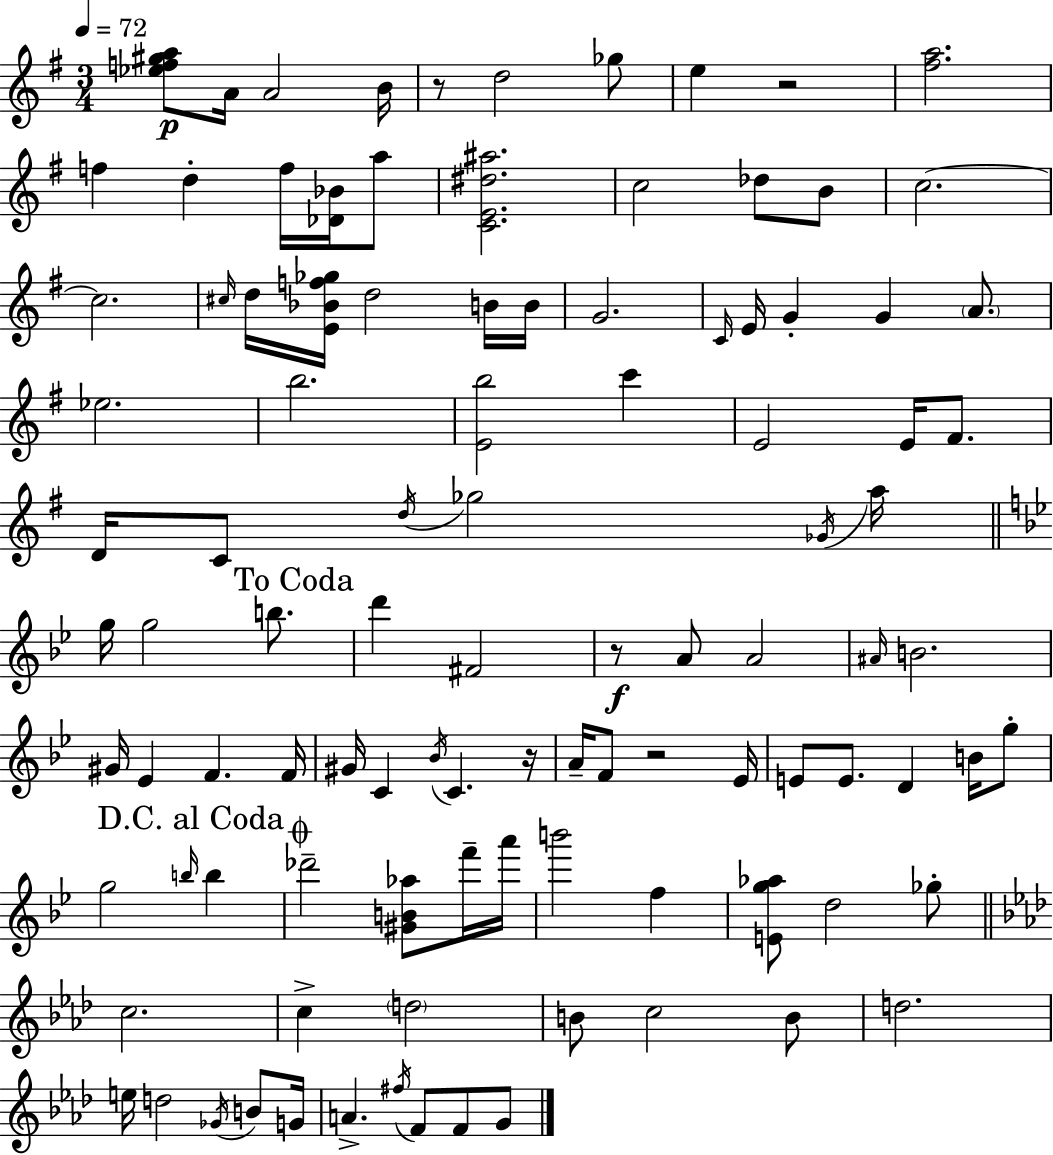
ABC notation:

X:1
T:
M:3/4
L:1/8
Q:1/4=72
K:G
!p![_e=f^ga] A/2 A4 B/2 | z d4 _g | e2 z4 | [fa]6 |
=f2 .d2 =f/2 [_D_B]/2 a | [CE^d^a]6 | c4 _d B | c6- |
c6 | {^c/2} d/2 [E_B=f_g]/2 d4 =B/2 =B/2 | G6 | {C/2} E/2 .G2 G2 A3/2 |
_e6 | b6 | [Eb]4 c'2 | E4 E/2 F3/2 |
D/2 C {/d/2} _g4 {/_G/2} a/2 ||
K:Gm
g/2 g4 =b3/2 "^To Coda"| d'2 ^F4 | !f!z A A4 | {^A/2} =B6 |
^G/2 E2 F3 F/2 | ^G/2 C2 {/B/2} C3 z/2 | !tenuto!A/2 F z4 E/2 | =E =E3/2 D2 =B/2 .g |
g4 {=b/2} =b2 "^D.C. al Coda"| !coda!!tenuto!_d'4 [^G=B_a] !tenuto!f'/2 =a'/2 | =b'4 f2 | [=Eg_a] d4 ._g ||
K:Ab
c6 | !accent!c2 =d4 | =B c4 =B | =d6 |
=e/2 =d4 {/_G/2} =B =G/2 | !accent!=A3 {/^f/2} =F =F G |]